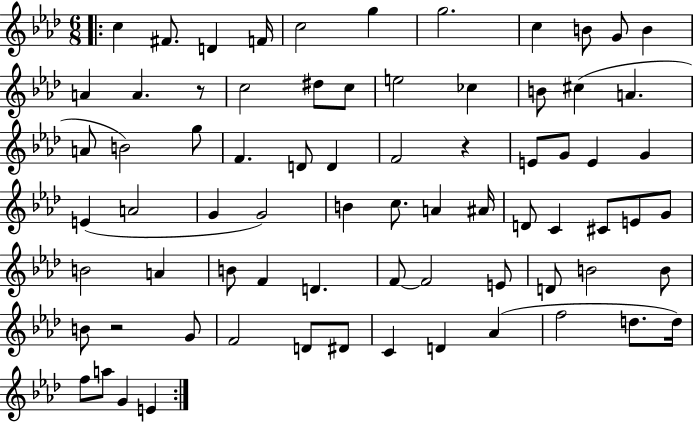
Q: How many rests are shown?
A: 3